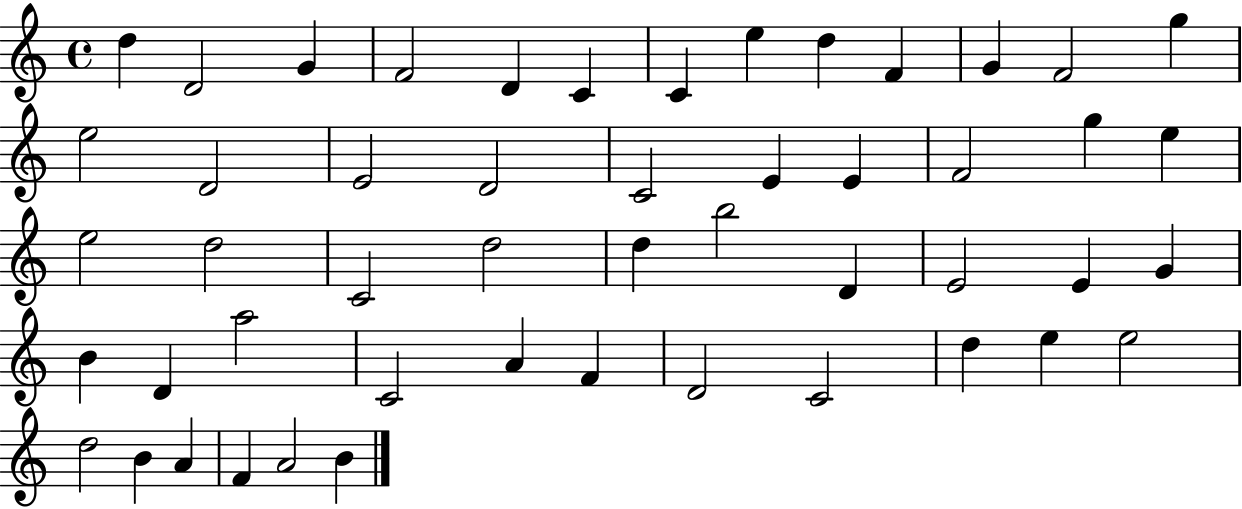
{
  \clef treble
  \time 4/4
  \defaultTimeSignature
  \key c \major
  d''4 d'2 g'4 | f'2 d'4 c'4 | c'4 e''4 d''4 f'4 | g'4 f'2 g''4 | \break e''2 d'2 | e'2 d'2 | c'2 e'4 e'4 | f'2 g''4 e''4 | \break e''2 d''2 | c'2 d''2 | d''4 b''2 d'4 | e'2 e'4 g'4 | \break b'4 d'4 a''2 | c'2 a'4 f'4 | d'2 c'2 | d''4 e''4 e''2 | \break d''2 b'4 a'4 | f'4 a'2 b'4 | \bar "|."
}